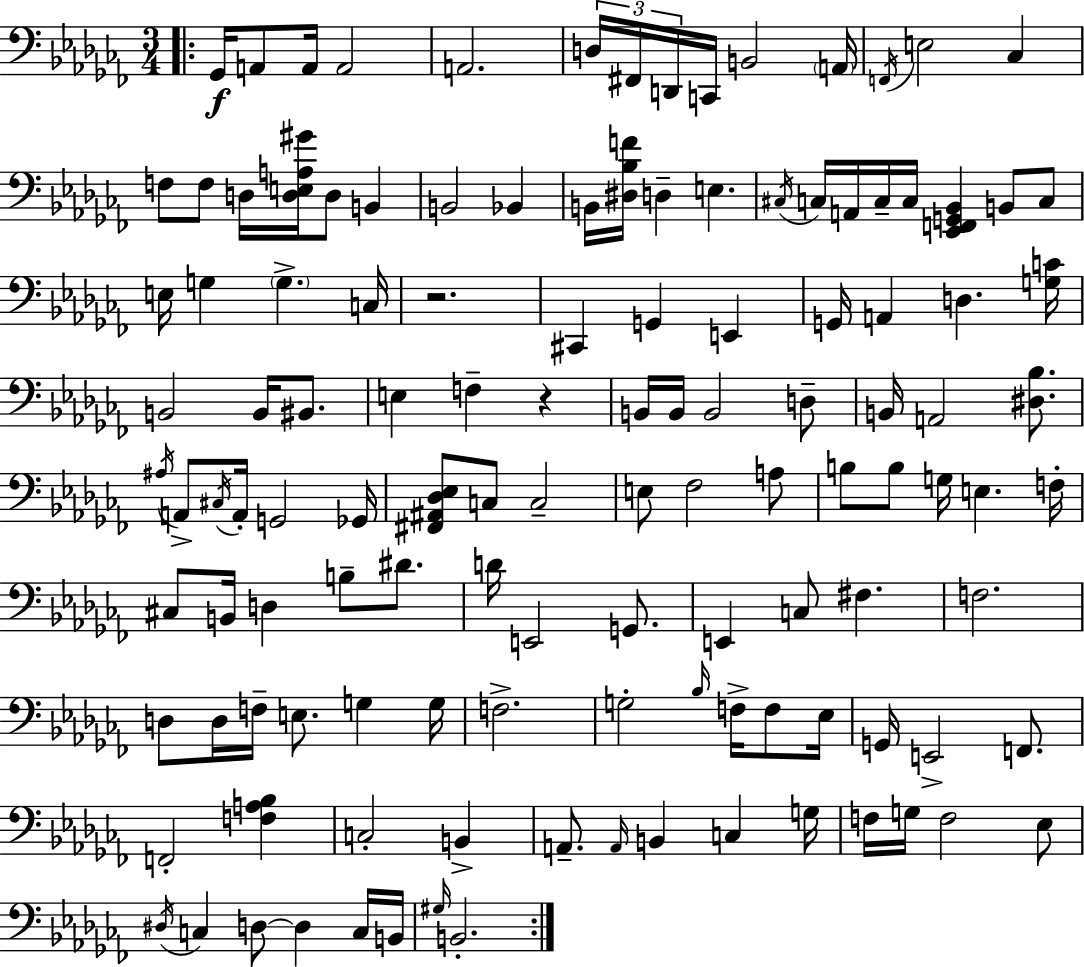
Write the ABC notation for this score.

X:1
T:
M:3/4
L:1/8
K:Abm clef=bass
|: !f!G,,/2 =A,, =A,,/2 =A,,4 | =A,,6 | (3=D,/2 ^F,,/2 =D,,/2 =C,,/2 =B,,4 =A,,/2 | {/=F,,/2} =E,4 C,2 |
=F, =F, =D,/2 [=D,=E,=A,^G]/2 =D, =B,,2 | =B,,4 _B,,2 | =B,,/2 [^D,_B,=F]/2 !tenuto!=D,2 =E,3 | {/^C,/2} =C,/2 =A,,/2 !tenuto!=C,/2 =C,/2 [E,,=F,,=G,,B,,]2 =B,, =C, |
=E,/2 =G,2 !accent!=G,3 =C,/2 | z6 | ^C,,2 =G,,2 =E,,2 | =G,,/2 =A,,2 =D,3 [=G,=C]/2 |
=B,,4 =B,,/2 ^B,,3/2 | =E,2 !tenuto!=F,2 z2 | =B,,/2 =B,,/2 =B,,4 !tenuto!=D, | =B,,/2 =A,,4 [^D,_B,]3/2 |
{/^A,/2} !accent!=A,, {/^C,/2} .=A,,/2 =G,,4 _G,,/2 | [^F,,^A,,D,E,] =C, !tenuto!=C,4 | =E, F,4 =A, | =B, =B, =G,/2 =E,3 .=F,/2 |
^C, =B,,/2 =D,2 !tenuto!=B, ^D3/2 | =D/2 =E,,4 =G,,3/2 | =E,,2 =C, ^F,3 | =F,6 |
=D, =D,/2 !tenuto!=F,/2 =E,3/2 =G,2 =G,/2 | !accent!=F,6 | .=G,4 {B,/2} !accent!=F,/2 =F, E,/2 | =G,,/2 !accent!=E,,4 =F,,3/2 |
.=F,,4 [=F,=A,B,]2 | .=C,4 !accent!=B,,2 | !tenuto!=A,,3/2 {=A,,/2} =B,,2 =C,2 =G,/2 | =F,/2 =G,/2 =F,4 E, |
{/^D,/2} =C,2 =D,- =D,2 =C,/2 =B,,/2 | {^G,/2} .=B,,6 :|